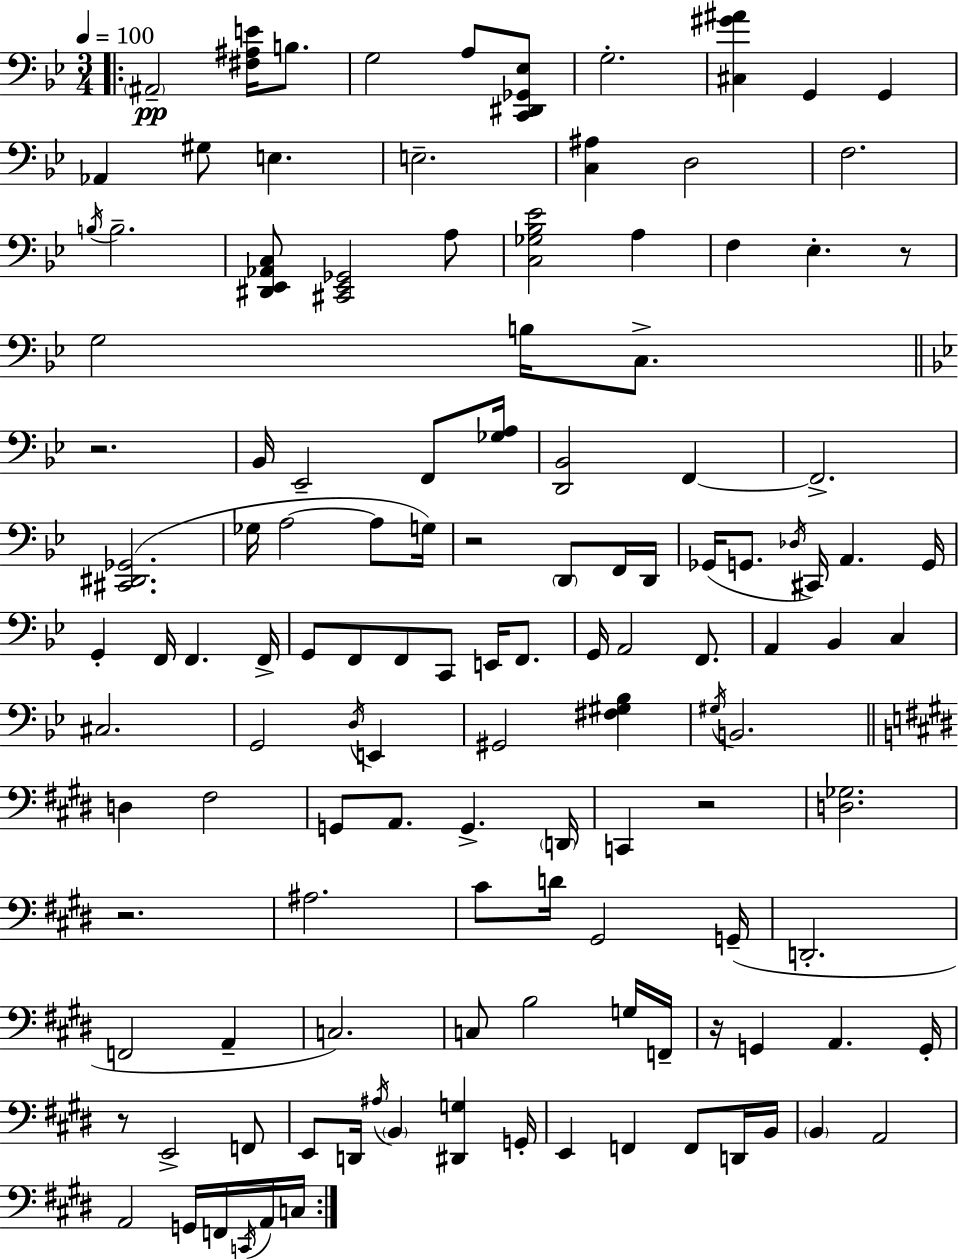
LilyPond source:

{
  \clef bass
  \numericTimeSignature
  \time 3/4
  \key bes \major
  \tempo 4 = 100
  \repeat volta 2 { \bar ".|:" \parenthesize ais,2--\pp <fis ais e'>16 b8. | g2 a8 <c, dis, ges, ees>8 | g2.-. | <cis gis' ais'>4 g,4 g,4 | \break aes,4 gis8 e4. | e2.-- | <c ais>4 d2 | f2. | \break \acciaccatura { b16 } b2.-- | <dis, ees, aes, c>8 <cis, ees, ges,>2 a8 | <c ges bes ees'>2 a4 | f4 ees4.-. r8 | \break g2 b16 c8.-> | \bar "||" \break \key bes \major r2. | bes,16 ees,2-- f,8 <ges a>16 | <d, bes,>2 f,4~ | f,2.-> | \break <cis, dis, ges,>2.( | ges16 a2~ a8 g16) | r2 \parenthesize d,8 f,16 d,16 | ges,16( g,8. \acciaccatura { des16 } cis,16) a,4. g,16 | \break g,4-. f,16 f,4. f,16-> | g,8 f,8 f,8 c,8 e,16 f,8. | g,16 a,2 f,8. | a,4 bes,4 c4 | \break cis2. | g,2 \acciaccatura { d16 } e,4 | gis,2 <fis gis bes>4 | \acciaccatura { gis16 } b,2. | \break \bar "||" \break \key e \major d4 fis2 | g,8 a,8. g,4.-> \parenthesize d,16 | c,4 r2 | <d ges>2. | \break r2. | ais2. | cis'8 d'16 gis,2 g,16--( | d,2.-. | \break f,2 a,4-- | c2.) | c8 b2 g16 f,16-- | r16 g,4 a,4. g,16-. | \break r8 e,2-> f,8 | e,8 d,16 \acciaccatura { ais16 } \parenthesize b,4 <dis, g>4 g,16-. | e,4 f,4 f,8 d,16 b,16 | \parenthesize b,4 a,2 | \break a,2 g,16 f,16 \acciaccatura { c,16 } a,16 c16 | }
}